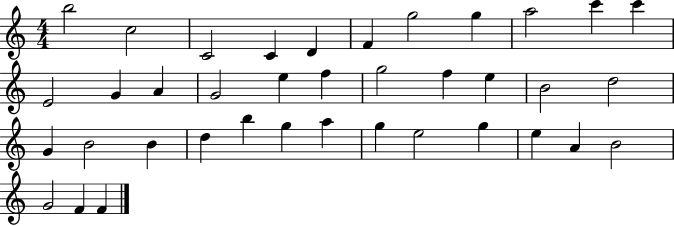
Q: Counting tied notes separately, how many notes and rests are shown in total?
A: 38